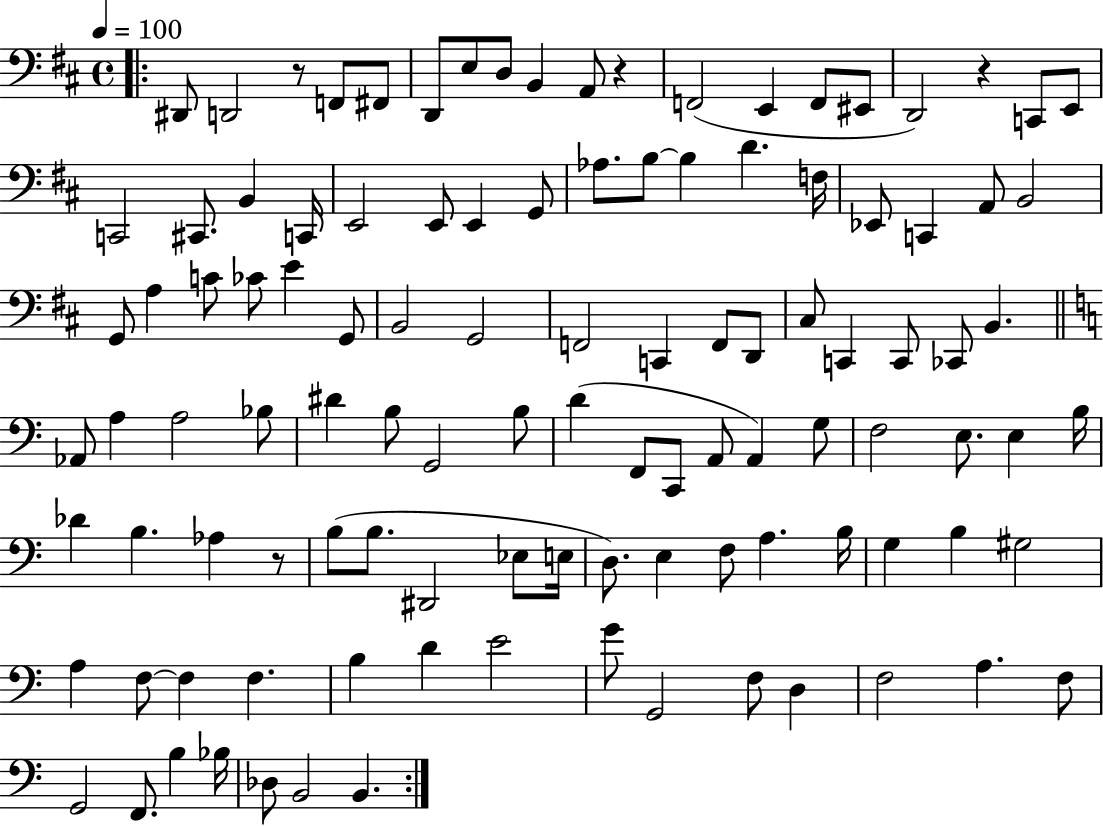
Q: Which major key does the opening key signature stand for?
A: D major